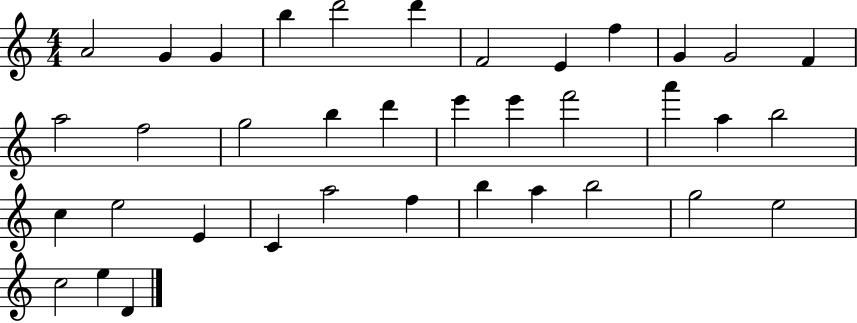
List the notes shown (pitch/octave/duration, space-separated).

A4/h G4/q G4/q B5/q D6/h D6/q F4/h E4/q F5/q G4/q G4/h F4/q A5/h F5/h G5/h B5/q D6/q E6/q E6/q F6/h A6/q A5/q B5/h C5/q E5/h E4/q C4/q A5/h F5/q B5/q A5/q B5/h G5/h E5/h C5/h E5/q D4/q